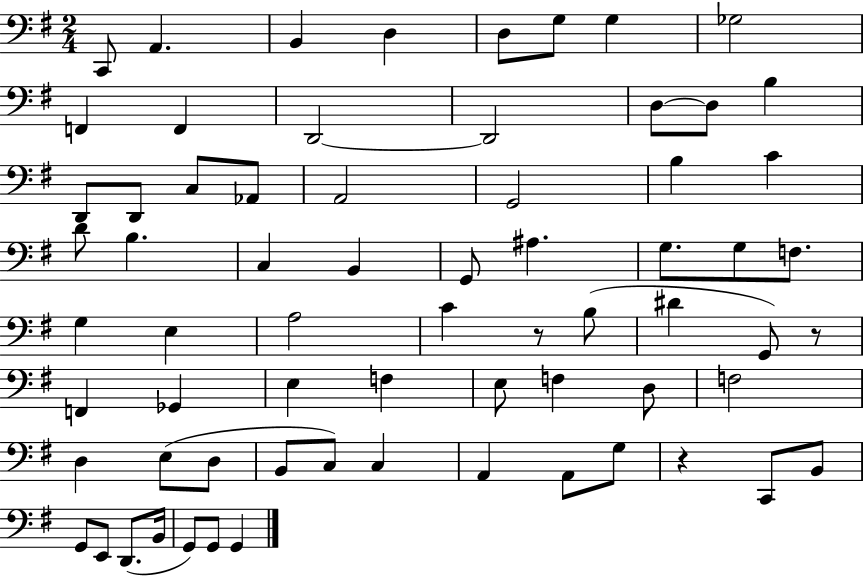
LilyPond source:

{
  \clef bass
  \numericTimeSignature
  \time 2/4
  \key g \major
  c,8 a,4. | b,4 d4 | d8 g8 g4 | ges2 | \break f,4 f,4 | d,2~ | d,2 | d8~ d8 b4 | \break d,8 d,8 c8 aes,8 | a,2 | g,2 | b4 c'4 | \break d'8 b4. | c4 b,4 | g,8 ais4. | g8. g8 f8. | \break g4 e4 | a2 | c'4 r8 b8( | dis'4 g,8) r8 | \break f,4 ges,4 | e4 f4 | e8 f4 d8 | f2 | \break d4 e8( d8 | b,8 c8) c4 | a,4 a,8 g8 | r4 c,8 b,8 | \break g,8 e,8 d,8.( b,16 | g,8) g,8 g,4 | \bar "|."
}